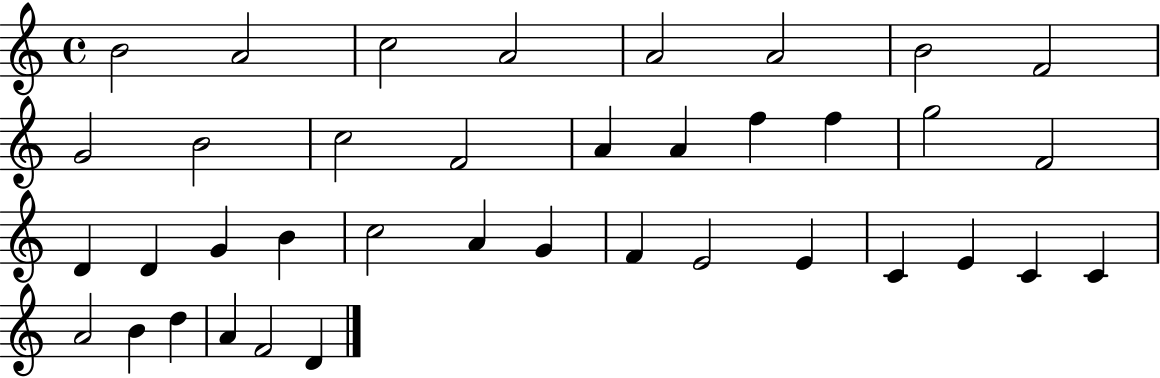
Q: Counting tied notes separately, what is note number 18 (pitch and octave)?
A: F4